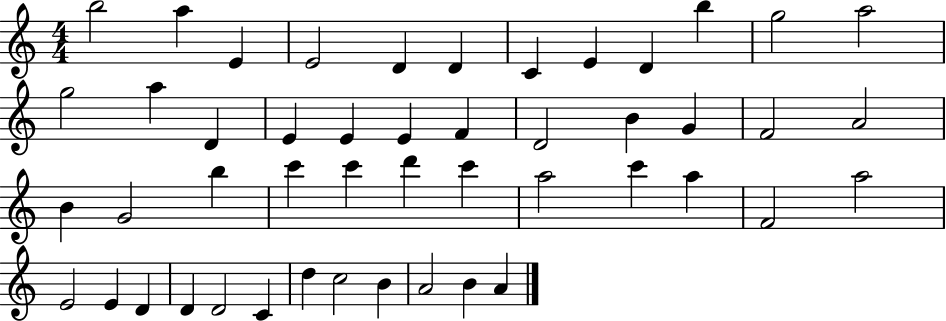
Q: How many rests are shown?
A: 0